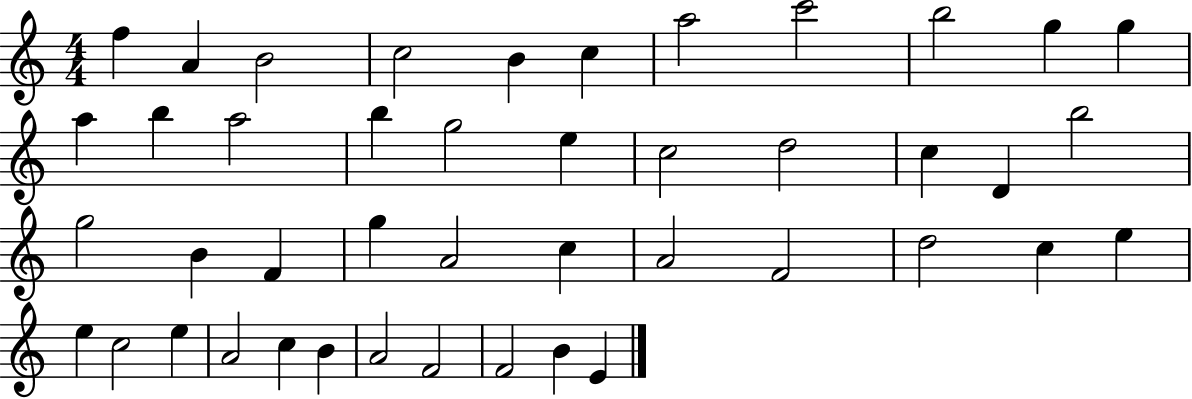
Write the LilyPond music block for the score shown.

{
  \clef treble
  \numericTimeSignature
  \time 4/4
  \key c \major
  f''4 a'4 b'2 | c''2 b'4 c''4 | a''2 c'''2 | b''2 g''4 g''4 | \break a''4 b''4 a''2 | b''4 g''2 e''4 | c''2 d''2 | c''4 d'4 b''2 | \break g''2 b'4 f'4 | g''4 a'2 c''4 | a'2 f'2 | d''2 c''4 e''4 | \break e''4 c''2 e''4 | a'2 c''4 b'4 | a'2 f'2 | f'2 b'4 e'4 | \break \bar "|."
}